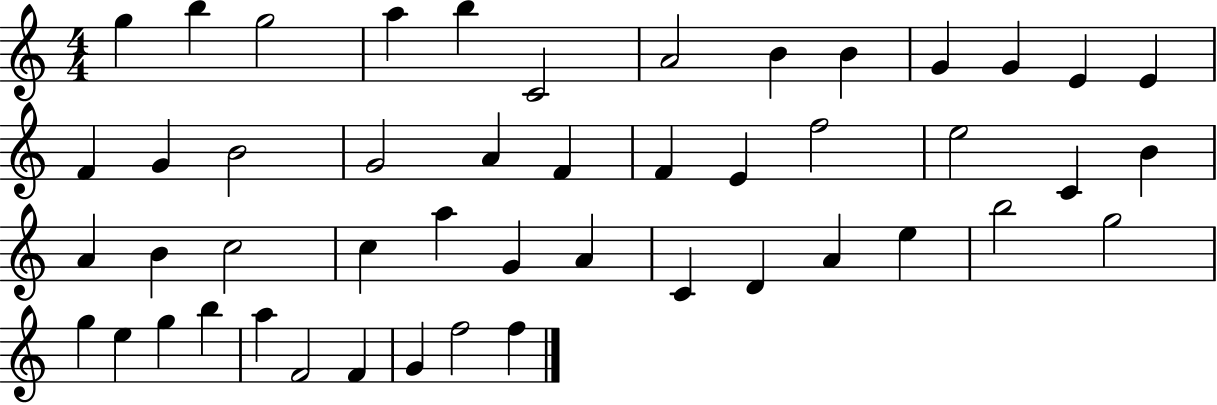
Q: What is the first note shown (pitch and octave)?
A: G5